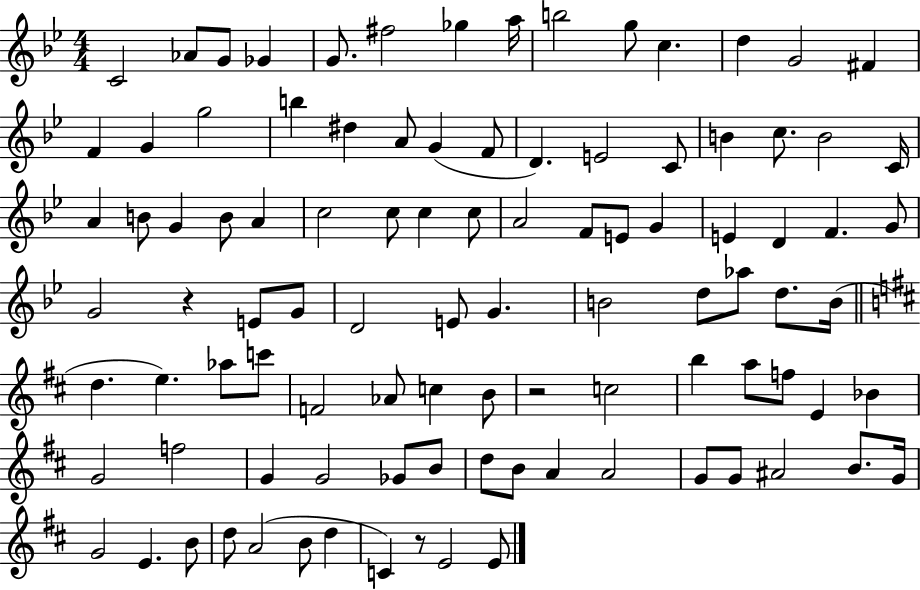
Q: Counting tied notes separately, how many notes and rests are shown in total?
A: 99